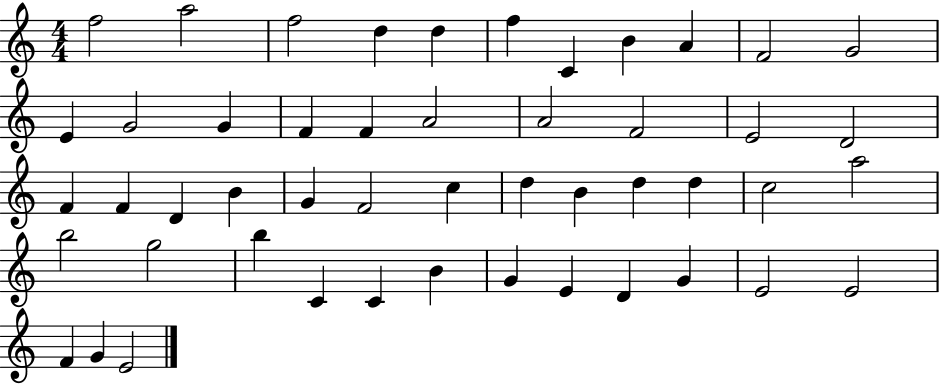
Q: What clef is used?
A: treble